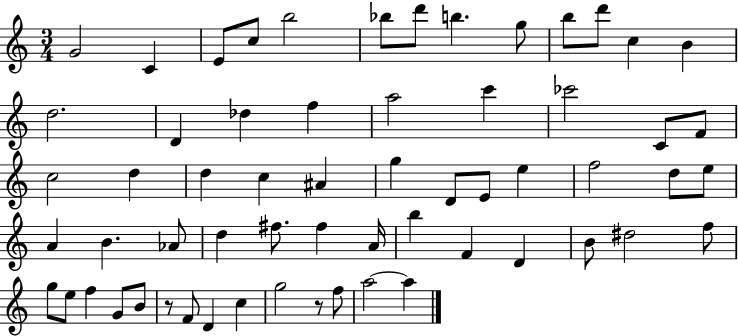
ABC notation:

X:1
T:
M:3/4
L:1/8
K:C
G4 C2 | E c b4 | _b d' =b3 g | b d' c2 B2 |
d6 | D2 _d2 f2 | a4 c'2 | _c'4 =C F |
c4 d2 | d2 c2 ^A2 | g2 D E e2 | f4 d e |
A2 B3 _A | d2 ^f3/2 ^f2 A/2 | b2 F2 D2 | B ^d4 f |
g e f2 G B | z F D2 c2 | g4 z f | a4- a2 |]